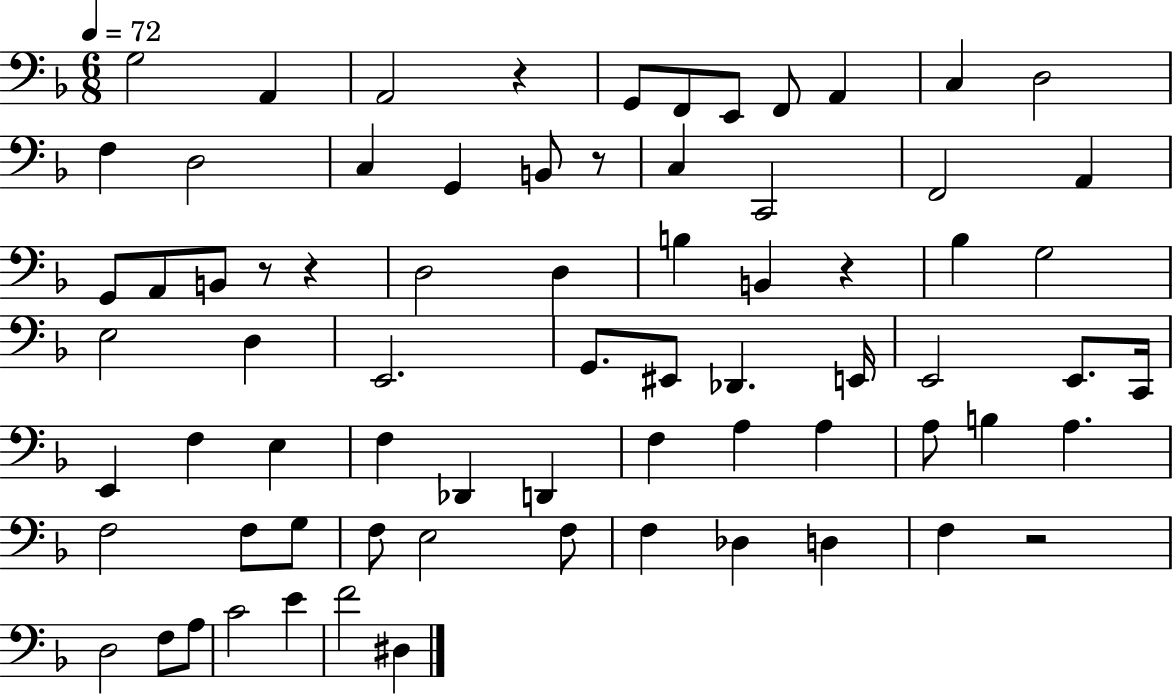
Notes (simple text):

G3/h A2/q A2/h R/q G2/e F2/e E2/e F2/e A2/q C3/q D3/h F3/q D3/h C3/q G2/q B2/e R/e C3/q C2/h F2/h A2/q G2/e A2/e B2/e R/e R/q D3/h D3/q B3/q B2/q R/q Bb3/q G3/h E3/h D3/q E2/h. G2/e. E#2/e Db2/q. E2/s E2/h E2/e. C2/s E2/q F3/q E3/q F3/q Db2/q D2/q F3/q A3/q A3/q A3/e B3/q A3/q. F3/h F3/e G3/e F3/e E3/h F3/e F3/q Db3/q D3/q F3/q R/h D3/h F3/e A3/e C4/h E4/q F4/h D#3/q